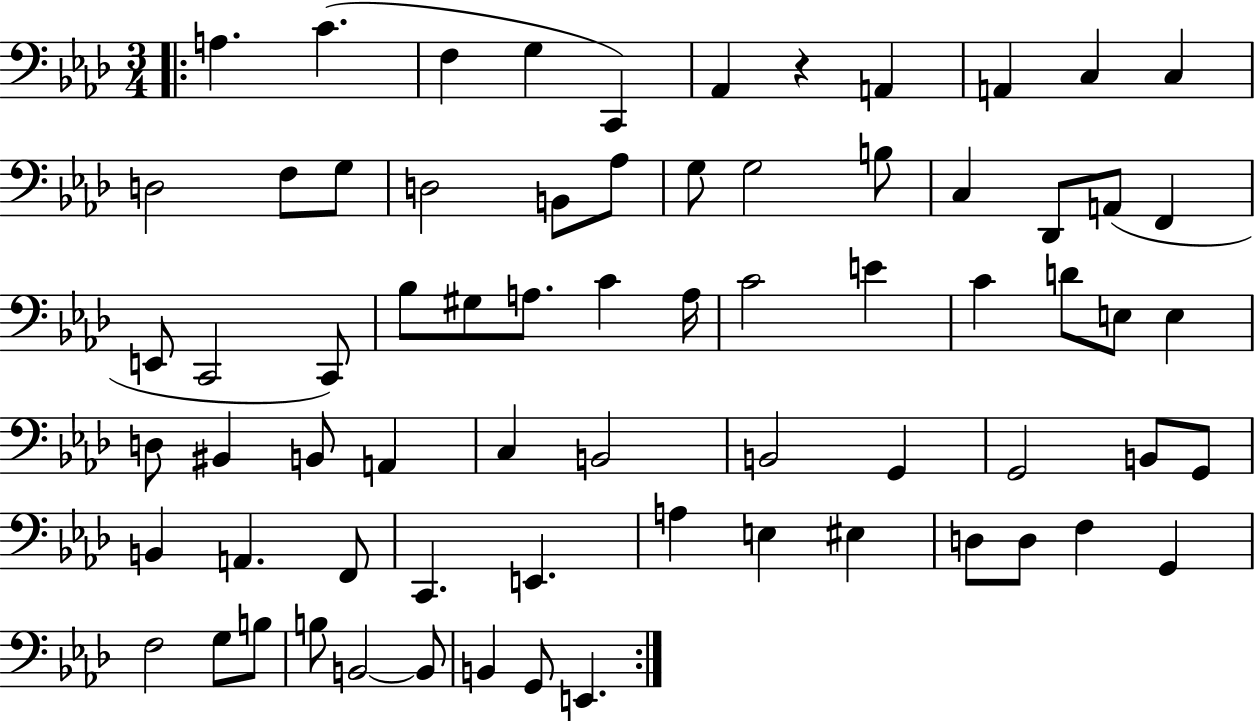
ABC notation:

X:1
T:
M:3/4
L:1/8
K:Ab clef=bass
|: =A,3 (C3 | F,2 G,2 C,,2) | A,,2 z2 =A,,2 | =A,,2 C,2 C,2 |
=D,4 F, G, | =D,4 =B,, A, | G, G,4 =B, | C,2 D,, (=A,, F,,2 |
=E,, C,,4 C,,) | B, ^G, =A,3/2 C2 =A,/2 | C4 =E2 | C2 =D =E, =E,2 |
=D, ^B,,2 =B,, =A,,2 | C,2 =B,,4 | =B,,4 G,,2 | G,,4 =B,, G,, |
=B,,2 =A,,3 F,, | C,,3 =E,,3 | =A,2 =E,2 ^E,2 | =D, =D, F,2 G,,2 |
F,4 G, =B, | =B, =B,,4- =B,, | =B,,2 G,, =E,,3 :|